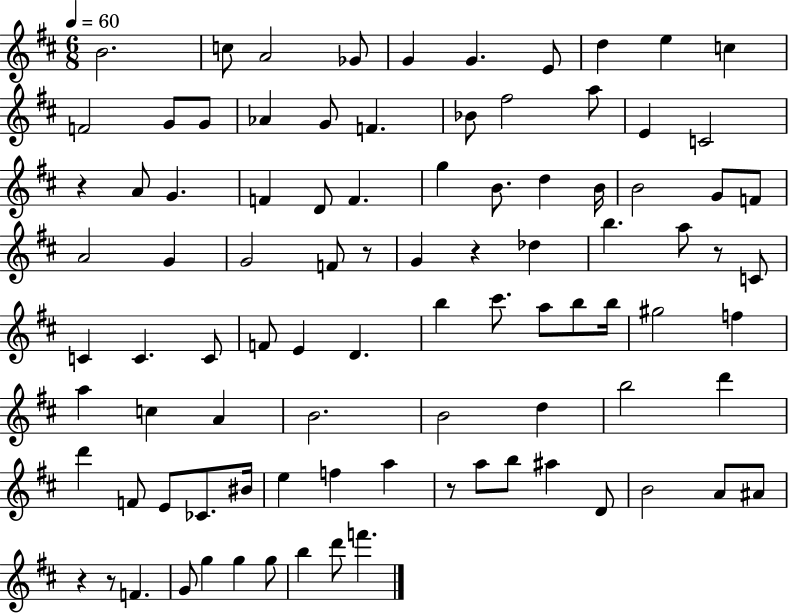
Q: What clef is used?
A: treble